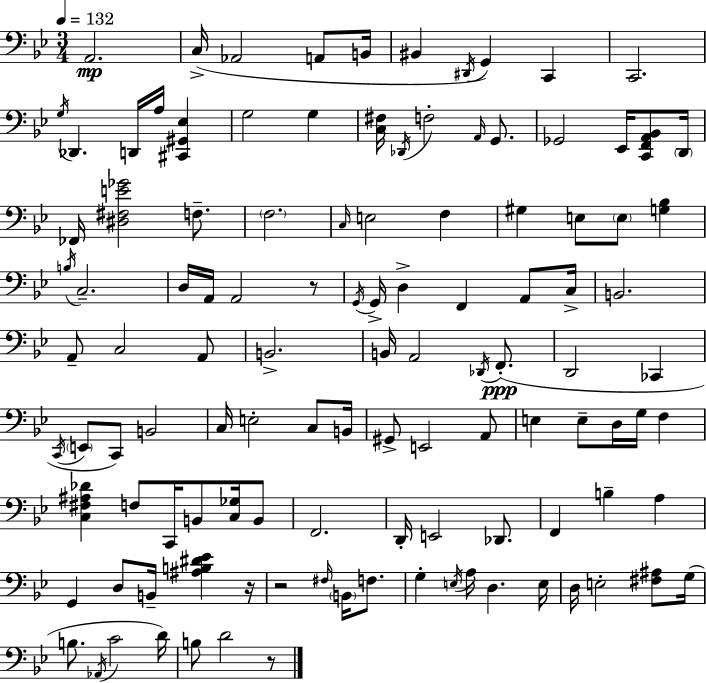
{
  \clef bass
  \numericTimeSignature
  \time 3/4
  \key bes \major
  \tempo 4 = 132
  a,2.\mp | c16->( aes,2 a,8 b,16 | bis,4 \acciaccatura { dis,16 }) g,4 c,4 | c,2. | \break \acciaccatura { g16 } des,4. d,16 a16 <cis, gis, ees>4 | g2 g4 | <c fis>16 \acciaccatura { des,16 } f2-. \grace { a,16 } g,8. | ges,2 ees,16 <c, f, a, bes,>8 \parenthesize d,16 | \break fes,16 <dis fis e' ges'>2 f8.-- | \parenthesize f2. | \grace { c16 } e2 f4 | gis4 e8 \parenthesize e8 <g bes>4 | \break \acciaccatura { b16 } c2.-- | d16 a,16 a,2 r8 | \acciaccatura { g,16 } g,16-> d4-> f,4 a,8 c16-> | b,2. | \break a,8-- c2 a,8 | b,2.-> | b,16 a,2 \acciaccatura { des,16 } f,8.-.(\ppp | d,2 ces,4 | \break \acciaccatura { c,16 } \parenthesize e,8 c,8) b,2 | c16 e2-. c8 b,16 | gis,8-> e,2 a,8 | e4 e8-- d16 g16 f4 | \break <c fis ais des'>4 f8 c,16 b,8 <c ges>16 b,8 | f,2. | d,16-. e,2 des,8. | f,4 b4-- a4 | \break g,4 d8 b,16-- <ais b dis' ees'>4 r16 | r2 \grace { fis16 } \parenthesize b,16 f8. | g4-. \acciaccatura { e16 } a16 d4. e16 | d16 e2-. <fis ais>8 g16( | \break b8. \acciaccatura { aes,16 } c'2 d'16) | b8 d'2 r8 | \bar "|."
}